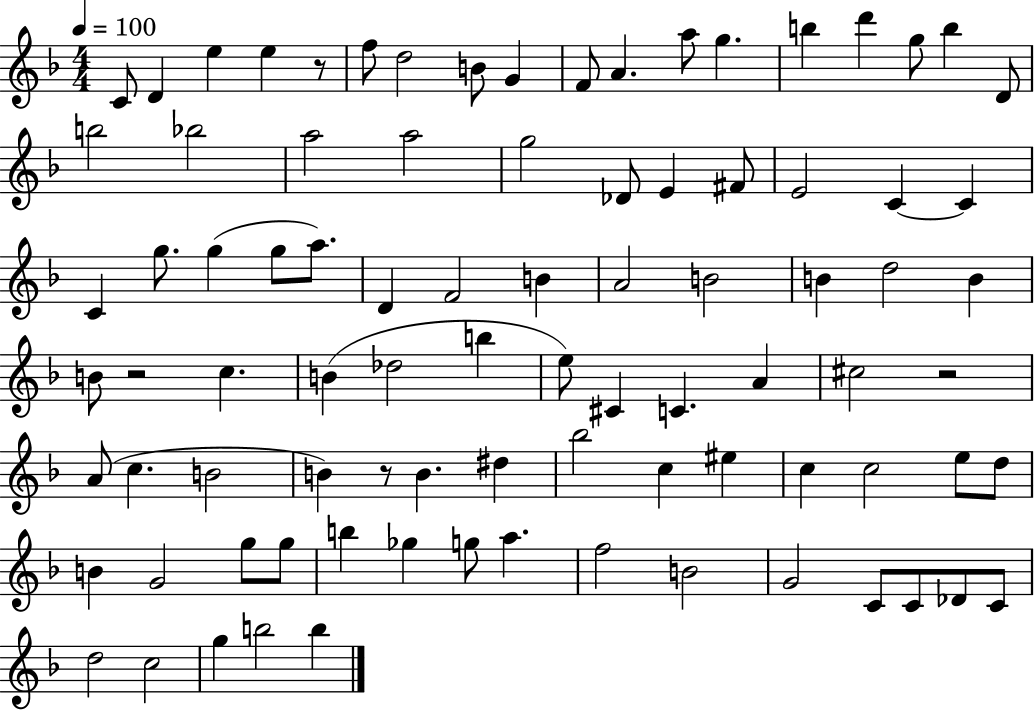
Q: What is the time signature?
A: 4/4